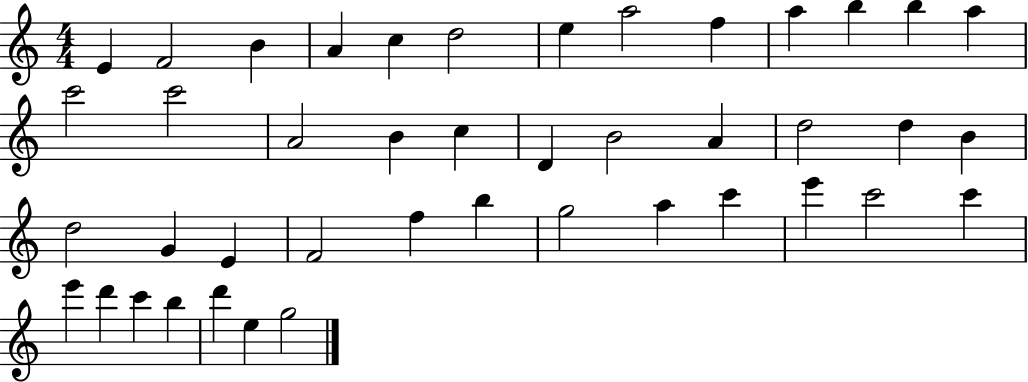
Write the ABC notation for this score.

X:1
T:
M:4/4
L:1/8
K:C
E2 F4 B2 | A2 c2 d4 | e2 a4 f2 | a2 b2 b2 a2 |
c'4 c'4 | A4 B2 c2 | D2 B4 A2 | d4 d2 B2 |
d4 G2 E2 | F4 f2 b2 | g4 a2 c'2 | e'2 c'4 c'2 |
e'2 d'2 c'2 b2 | d'2 e2 g4 |]